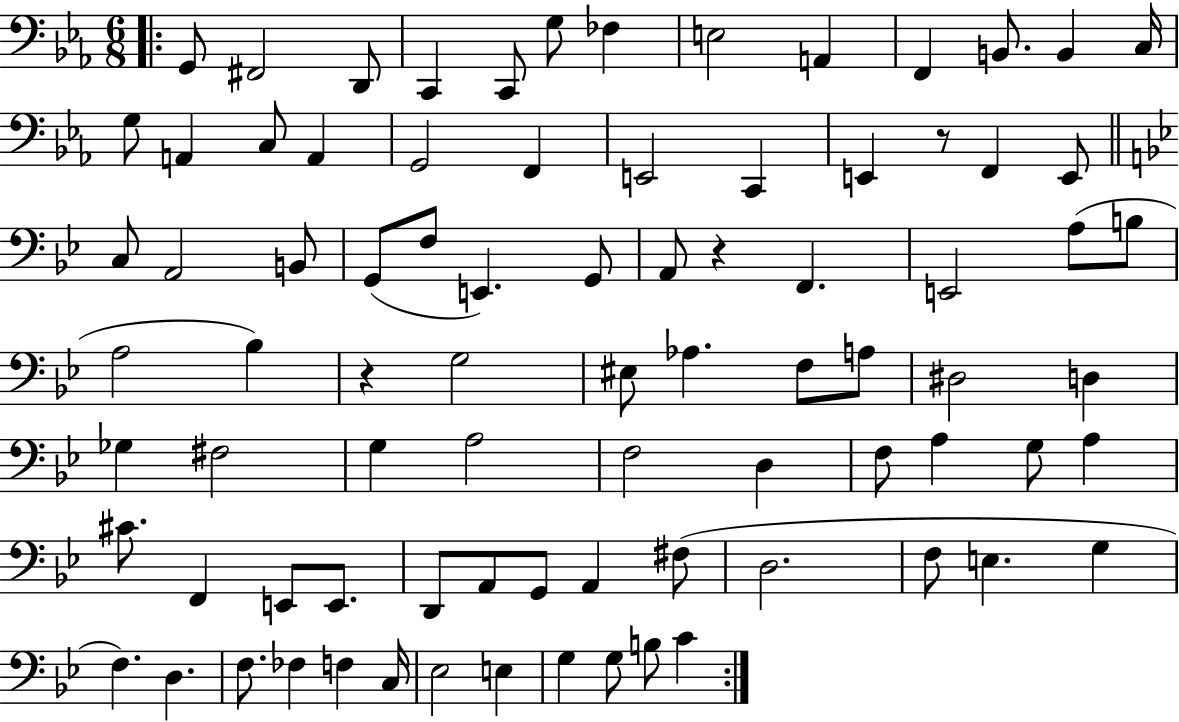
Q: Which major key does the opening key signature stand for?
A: Eb major